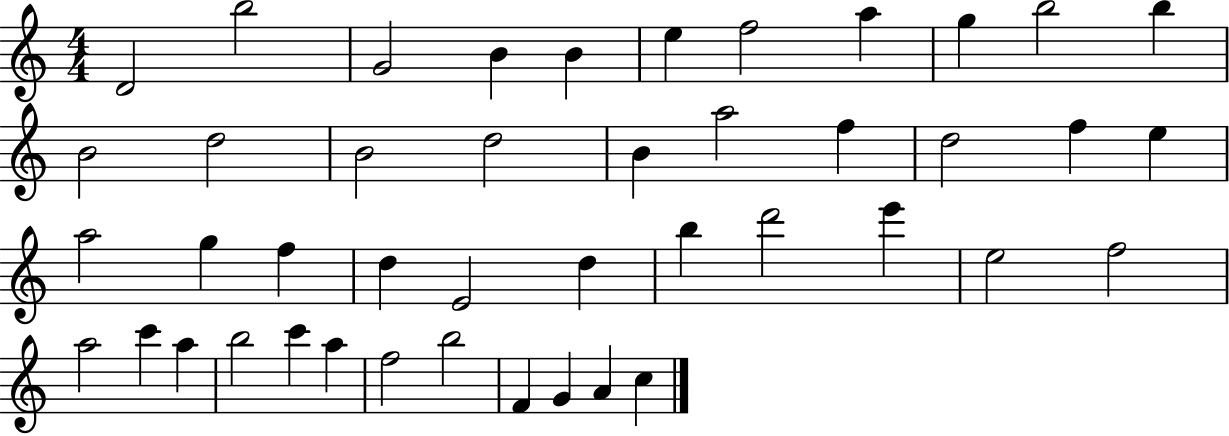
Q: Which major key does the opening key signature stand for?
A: C major